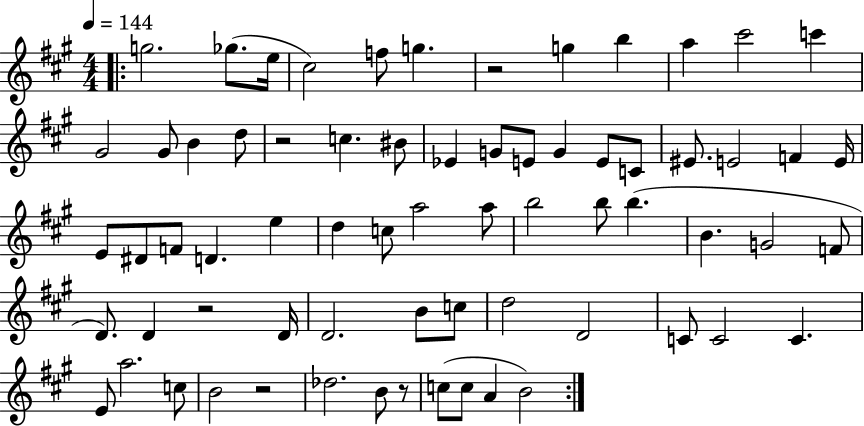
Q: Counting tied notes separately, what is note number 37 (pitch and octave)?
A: B5